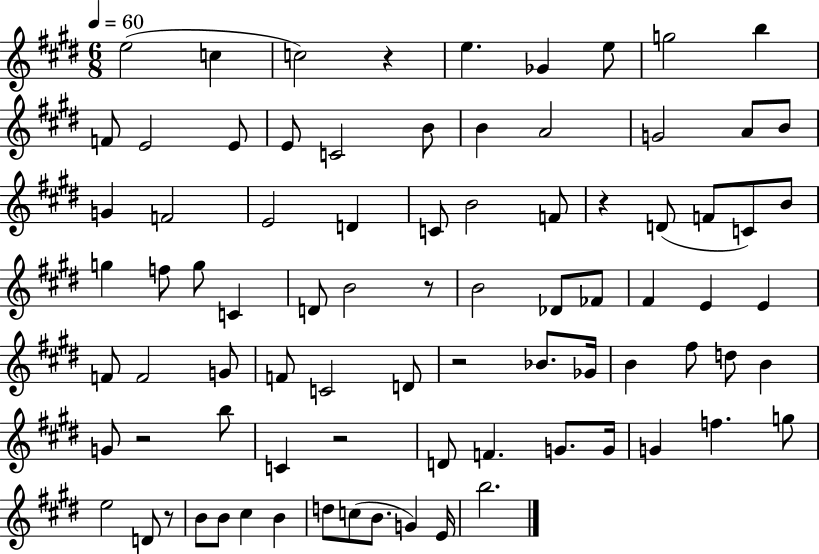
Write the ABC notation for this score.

X:1
T:
M:6/8
L:1/8
Q:1/4=60
K:E
(e4 =c2 | =c4) z2 | e3 _G2 e | =g4 b2 |
=F E4 E | E =C4 B | B2 A4 | =G4 A B |
=G2 =F4 | E4 =D2 | =C B4 =F | z2 (=D =F =C) B |
=g2 =f =g =C2 | =D B4 z | B4 _D _F | F2 E2 E2 |
=F =F4 =G | =F =C4 =D | z4 _B3/2 _G/2 | B2 f =d B2 |
=G z4 b | =C2 z4 | =D =F3 =G3/2 =G/2 | =G2 =f3 =g |
e4 =D z | B B c2 B2 | =d (=c B3/2 =G2) E/2 | b6 |]